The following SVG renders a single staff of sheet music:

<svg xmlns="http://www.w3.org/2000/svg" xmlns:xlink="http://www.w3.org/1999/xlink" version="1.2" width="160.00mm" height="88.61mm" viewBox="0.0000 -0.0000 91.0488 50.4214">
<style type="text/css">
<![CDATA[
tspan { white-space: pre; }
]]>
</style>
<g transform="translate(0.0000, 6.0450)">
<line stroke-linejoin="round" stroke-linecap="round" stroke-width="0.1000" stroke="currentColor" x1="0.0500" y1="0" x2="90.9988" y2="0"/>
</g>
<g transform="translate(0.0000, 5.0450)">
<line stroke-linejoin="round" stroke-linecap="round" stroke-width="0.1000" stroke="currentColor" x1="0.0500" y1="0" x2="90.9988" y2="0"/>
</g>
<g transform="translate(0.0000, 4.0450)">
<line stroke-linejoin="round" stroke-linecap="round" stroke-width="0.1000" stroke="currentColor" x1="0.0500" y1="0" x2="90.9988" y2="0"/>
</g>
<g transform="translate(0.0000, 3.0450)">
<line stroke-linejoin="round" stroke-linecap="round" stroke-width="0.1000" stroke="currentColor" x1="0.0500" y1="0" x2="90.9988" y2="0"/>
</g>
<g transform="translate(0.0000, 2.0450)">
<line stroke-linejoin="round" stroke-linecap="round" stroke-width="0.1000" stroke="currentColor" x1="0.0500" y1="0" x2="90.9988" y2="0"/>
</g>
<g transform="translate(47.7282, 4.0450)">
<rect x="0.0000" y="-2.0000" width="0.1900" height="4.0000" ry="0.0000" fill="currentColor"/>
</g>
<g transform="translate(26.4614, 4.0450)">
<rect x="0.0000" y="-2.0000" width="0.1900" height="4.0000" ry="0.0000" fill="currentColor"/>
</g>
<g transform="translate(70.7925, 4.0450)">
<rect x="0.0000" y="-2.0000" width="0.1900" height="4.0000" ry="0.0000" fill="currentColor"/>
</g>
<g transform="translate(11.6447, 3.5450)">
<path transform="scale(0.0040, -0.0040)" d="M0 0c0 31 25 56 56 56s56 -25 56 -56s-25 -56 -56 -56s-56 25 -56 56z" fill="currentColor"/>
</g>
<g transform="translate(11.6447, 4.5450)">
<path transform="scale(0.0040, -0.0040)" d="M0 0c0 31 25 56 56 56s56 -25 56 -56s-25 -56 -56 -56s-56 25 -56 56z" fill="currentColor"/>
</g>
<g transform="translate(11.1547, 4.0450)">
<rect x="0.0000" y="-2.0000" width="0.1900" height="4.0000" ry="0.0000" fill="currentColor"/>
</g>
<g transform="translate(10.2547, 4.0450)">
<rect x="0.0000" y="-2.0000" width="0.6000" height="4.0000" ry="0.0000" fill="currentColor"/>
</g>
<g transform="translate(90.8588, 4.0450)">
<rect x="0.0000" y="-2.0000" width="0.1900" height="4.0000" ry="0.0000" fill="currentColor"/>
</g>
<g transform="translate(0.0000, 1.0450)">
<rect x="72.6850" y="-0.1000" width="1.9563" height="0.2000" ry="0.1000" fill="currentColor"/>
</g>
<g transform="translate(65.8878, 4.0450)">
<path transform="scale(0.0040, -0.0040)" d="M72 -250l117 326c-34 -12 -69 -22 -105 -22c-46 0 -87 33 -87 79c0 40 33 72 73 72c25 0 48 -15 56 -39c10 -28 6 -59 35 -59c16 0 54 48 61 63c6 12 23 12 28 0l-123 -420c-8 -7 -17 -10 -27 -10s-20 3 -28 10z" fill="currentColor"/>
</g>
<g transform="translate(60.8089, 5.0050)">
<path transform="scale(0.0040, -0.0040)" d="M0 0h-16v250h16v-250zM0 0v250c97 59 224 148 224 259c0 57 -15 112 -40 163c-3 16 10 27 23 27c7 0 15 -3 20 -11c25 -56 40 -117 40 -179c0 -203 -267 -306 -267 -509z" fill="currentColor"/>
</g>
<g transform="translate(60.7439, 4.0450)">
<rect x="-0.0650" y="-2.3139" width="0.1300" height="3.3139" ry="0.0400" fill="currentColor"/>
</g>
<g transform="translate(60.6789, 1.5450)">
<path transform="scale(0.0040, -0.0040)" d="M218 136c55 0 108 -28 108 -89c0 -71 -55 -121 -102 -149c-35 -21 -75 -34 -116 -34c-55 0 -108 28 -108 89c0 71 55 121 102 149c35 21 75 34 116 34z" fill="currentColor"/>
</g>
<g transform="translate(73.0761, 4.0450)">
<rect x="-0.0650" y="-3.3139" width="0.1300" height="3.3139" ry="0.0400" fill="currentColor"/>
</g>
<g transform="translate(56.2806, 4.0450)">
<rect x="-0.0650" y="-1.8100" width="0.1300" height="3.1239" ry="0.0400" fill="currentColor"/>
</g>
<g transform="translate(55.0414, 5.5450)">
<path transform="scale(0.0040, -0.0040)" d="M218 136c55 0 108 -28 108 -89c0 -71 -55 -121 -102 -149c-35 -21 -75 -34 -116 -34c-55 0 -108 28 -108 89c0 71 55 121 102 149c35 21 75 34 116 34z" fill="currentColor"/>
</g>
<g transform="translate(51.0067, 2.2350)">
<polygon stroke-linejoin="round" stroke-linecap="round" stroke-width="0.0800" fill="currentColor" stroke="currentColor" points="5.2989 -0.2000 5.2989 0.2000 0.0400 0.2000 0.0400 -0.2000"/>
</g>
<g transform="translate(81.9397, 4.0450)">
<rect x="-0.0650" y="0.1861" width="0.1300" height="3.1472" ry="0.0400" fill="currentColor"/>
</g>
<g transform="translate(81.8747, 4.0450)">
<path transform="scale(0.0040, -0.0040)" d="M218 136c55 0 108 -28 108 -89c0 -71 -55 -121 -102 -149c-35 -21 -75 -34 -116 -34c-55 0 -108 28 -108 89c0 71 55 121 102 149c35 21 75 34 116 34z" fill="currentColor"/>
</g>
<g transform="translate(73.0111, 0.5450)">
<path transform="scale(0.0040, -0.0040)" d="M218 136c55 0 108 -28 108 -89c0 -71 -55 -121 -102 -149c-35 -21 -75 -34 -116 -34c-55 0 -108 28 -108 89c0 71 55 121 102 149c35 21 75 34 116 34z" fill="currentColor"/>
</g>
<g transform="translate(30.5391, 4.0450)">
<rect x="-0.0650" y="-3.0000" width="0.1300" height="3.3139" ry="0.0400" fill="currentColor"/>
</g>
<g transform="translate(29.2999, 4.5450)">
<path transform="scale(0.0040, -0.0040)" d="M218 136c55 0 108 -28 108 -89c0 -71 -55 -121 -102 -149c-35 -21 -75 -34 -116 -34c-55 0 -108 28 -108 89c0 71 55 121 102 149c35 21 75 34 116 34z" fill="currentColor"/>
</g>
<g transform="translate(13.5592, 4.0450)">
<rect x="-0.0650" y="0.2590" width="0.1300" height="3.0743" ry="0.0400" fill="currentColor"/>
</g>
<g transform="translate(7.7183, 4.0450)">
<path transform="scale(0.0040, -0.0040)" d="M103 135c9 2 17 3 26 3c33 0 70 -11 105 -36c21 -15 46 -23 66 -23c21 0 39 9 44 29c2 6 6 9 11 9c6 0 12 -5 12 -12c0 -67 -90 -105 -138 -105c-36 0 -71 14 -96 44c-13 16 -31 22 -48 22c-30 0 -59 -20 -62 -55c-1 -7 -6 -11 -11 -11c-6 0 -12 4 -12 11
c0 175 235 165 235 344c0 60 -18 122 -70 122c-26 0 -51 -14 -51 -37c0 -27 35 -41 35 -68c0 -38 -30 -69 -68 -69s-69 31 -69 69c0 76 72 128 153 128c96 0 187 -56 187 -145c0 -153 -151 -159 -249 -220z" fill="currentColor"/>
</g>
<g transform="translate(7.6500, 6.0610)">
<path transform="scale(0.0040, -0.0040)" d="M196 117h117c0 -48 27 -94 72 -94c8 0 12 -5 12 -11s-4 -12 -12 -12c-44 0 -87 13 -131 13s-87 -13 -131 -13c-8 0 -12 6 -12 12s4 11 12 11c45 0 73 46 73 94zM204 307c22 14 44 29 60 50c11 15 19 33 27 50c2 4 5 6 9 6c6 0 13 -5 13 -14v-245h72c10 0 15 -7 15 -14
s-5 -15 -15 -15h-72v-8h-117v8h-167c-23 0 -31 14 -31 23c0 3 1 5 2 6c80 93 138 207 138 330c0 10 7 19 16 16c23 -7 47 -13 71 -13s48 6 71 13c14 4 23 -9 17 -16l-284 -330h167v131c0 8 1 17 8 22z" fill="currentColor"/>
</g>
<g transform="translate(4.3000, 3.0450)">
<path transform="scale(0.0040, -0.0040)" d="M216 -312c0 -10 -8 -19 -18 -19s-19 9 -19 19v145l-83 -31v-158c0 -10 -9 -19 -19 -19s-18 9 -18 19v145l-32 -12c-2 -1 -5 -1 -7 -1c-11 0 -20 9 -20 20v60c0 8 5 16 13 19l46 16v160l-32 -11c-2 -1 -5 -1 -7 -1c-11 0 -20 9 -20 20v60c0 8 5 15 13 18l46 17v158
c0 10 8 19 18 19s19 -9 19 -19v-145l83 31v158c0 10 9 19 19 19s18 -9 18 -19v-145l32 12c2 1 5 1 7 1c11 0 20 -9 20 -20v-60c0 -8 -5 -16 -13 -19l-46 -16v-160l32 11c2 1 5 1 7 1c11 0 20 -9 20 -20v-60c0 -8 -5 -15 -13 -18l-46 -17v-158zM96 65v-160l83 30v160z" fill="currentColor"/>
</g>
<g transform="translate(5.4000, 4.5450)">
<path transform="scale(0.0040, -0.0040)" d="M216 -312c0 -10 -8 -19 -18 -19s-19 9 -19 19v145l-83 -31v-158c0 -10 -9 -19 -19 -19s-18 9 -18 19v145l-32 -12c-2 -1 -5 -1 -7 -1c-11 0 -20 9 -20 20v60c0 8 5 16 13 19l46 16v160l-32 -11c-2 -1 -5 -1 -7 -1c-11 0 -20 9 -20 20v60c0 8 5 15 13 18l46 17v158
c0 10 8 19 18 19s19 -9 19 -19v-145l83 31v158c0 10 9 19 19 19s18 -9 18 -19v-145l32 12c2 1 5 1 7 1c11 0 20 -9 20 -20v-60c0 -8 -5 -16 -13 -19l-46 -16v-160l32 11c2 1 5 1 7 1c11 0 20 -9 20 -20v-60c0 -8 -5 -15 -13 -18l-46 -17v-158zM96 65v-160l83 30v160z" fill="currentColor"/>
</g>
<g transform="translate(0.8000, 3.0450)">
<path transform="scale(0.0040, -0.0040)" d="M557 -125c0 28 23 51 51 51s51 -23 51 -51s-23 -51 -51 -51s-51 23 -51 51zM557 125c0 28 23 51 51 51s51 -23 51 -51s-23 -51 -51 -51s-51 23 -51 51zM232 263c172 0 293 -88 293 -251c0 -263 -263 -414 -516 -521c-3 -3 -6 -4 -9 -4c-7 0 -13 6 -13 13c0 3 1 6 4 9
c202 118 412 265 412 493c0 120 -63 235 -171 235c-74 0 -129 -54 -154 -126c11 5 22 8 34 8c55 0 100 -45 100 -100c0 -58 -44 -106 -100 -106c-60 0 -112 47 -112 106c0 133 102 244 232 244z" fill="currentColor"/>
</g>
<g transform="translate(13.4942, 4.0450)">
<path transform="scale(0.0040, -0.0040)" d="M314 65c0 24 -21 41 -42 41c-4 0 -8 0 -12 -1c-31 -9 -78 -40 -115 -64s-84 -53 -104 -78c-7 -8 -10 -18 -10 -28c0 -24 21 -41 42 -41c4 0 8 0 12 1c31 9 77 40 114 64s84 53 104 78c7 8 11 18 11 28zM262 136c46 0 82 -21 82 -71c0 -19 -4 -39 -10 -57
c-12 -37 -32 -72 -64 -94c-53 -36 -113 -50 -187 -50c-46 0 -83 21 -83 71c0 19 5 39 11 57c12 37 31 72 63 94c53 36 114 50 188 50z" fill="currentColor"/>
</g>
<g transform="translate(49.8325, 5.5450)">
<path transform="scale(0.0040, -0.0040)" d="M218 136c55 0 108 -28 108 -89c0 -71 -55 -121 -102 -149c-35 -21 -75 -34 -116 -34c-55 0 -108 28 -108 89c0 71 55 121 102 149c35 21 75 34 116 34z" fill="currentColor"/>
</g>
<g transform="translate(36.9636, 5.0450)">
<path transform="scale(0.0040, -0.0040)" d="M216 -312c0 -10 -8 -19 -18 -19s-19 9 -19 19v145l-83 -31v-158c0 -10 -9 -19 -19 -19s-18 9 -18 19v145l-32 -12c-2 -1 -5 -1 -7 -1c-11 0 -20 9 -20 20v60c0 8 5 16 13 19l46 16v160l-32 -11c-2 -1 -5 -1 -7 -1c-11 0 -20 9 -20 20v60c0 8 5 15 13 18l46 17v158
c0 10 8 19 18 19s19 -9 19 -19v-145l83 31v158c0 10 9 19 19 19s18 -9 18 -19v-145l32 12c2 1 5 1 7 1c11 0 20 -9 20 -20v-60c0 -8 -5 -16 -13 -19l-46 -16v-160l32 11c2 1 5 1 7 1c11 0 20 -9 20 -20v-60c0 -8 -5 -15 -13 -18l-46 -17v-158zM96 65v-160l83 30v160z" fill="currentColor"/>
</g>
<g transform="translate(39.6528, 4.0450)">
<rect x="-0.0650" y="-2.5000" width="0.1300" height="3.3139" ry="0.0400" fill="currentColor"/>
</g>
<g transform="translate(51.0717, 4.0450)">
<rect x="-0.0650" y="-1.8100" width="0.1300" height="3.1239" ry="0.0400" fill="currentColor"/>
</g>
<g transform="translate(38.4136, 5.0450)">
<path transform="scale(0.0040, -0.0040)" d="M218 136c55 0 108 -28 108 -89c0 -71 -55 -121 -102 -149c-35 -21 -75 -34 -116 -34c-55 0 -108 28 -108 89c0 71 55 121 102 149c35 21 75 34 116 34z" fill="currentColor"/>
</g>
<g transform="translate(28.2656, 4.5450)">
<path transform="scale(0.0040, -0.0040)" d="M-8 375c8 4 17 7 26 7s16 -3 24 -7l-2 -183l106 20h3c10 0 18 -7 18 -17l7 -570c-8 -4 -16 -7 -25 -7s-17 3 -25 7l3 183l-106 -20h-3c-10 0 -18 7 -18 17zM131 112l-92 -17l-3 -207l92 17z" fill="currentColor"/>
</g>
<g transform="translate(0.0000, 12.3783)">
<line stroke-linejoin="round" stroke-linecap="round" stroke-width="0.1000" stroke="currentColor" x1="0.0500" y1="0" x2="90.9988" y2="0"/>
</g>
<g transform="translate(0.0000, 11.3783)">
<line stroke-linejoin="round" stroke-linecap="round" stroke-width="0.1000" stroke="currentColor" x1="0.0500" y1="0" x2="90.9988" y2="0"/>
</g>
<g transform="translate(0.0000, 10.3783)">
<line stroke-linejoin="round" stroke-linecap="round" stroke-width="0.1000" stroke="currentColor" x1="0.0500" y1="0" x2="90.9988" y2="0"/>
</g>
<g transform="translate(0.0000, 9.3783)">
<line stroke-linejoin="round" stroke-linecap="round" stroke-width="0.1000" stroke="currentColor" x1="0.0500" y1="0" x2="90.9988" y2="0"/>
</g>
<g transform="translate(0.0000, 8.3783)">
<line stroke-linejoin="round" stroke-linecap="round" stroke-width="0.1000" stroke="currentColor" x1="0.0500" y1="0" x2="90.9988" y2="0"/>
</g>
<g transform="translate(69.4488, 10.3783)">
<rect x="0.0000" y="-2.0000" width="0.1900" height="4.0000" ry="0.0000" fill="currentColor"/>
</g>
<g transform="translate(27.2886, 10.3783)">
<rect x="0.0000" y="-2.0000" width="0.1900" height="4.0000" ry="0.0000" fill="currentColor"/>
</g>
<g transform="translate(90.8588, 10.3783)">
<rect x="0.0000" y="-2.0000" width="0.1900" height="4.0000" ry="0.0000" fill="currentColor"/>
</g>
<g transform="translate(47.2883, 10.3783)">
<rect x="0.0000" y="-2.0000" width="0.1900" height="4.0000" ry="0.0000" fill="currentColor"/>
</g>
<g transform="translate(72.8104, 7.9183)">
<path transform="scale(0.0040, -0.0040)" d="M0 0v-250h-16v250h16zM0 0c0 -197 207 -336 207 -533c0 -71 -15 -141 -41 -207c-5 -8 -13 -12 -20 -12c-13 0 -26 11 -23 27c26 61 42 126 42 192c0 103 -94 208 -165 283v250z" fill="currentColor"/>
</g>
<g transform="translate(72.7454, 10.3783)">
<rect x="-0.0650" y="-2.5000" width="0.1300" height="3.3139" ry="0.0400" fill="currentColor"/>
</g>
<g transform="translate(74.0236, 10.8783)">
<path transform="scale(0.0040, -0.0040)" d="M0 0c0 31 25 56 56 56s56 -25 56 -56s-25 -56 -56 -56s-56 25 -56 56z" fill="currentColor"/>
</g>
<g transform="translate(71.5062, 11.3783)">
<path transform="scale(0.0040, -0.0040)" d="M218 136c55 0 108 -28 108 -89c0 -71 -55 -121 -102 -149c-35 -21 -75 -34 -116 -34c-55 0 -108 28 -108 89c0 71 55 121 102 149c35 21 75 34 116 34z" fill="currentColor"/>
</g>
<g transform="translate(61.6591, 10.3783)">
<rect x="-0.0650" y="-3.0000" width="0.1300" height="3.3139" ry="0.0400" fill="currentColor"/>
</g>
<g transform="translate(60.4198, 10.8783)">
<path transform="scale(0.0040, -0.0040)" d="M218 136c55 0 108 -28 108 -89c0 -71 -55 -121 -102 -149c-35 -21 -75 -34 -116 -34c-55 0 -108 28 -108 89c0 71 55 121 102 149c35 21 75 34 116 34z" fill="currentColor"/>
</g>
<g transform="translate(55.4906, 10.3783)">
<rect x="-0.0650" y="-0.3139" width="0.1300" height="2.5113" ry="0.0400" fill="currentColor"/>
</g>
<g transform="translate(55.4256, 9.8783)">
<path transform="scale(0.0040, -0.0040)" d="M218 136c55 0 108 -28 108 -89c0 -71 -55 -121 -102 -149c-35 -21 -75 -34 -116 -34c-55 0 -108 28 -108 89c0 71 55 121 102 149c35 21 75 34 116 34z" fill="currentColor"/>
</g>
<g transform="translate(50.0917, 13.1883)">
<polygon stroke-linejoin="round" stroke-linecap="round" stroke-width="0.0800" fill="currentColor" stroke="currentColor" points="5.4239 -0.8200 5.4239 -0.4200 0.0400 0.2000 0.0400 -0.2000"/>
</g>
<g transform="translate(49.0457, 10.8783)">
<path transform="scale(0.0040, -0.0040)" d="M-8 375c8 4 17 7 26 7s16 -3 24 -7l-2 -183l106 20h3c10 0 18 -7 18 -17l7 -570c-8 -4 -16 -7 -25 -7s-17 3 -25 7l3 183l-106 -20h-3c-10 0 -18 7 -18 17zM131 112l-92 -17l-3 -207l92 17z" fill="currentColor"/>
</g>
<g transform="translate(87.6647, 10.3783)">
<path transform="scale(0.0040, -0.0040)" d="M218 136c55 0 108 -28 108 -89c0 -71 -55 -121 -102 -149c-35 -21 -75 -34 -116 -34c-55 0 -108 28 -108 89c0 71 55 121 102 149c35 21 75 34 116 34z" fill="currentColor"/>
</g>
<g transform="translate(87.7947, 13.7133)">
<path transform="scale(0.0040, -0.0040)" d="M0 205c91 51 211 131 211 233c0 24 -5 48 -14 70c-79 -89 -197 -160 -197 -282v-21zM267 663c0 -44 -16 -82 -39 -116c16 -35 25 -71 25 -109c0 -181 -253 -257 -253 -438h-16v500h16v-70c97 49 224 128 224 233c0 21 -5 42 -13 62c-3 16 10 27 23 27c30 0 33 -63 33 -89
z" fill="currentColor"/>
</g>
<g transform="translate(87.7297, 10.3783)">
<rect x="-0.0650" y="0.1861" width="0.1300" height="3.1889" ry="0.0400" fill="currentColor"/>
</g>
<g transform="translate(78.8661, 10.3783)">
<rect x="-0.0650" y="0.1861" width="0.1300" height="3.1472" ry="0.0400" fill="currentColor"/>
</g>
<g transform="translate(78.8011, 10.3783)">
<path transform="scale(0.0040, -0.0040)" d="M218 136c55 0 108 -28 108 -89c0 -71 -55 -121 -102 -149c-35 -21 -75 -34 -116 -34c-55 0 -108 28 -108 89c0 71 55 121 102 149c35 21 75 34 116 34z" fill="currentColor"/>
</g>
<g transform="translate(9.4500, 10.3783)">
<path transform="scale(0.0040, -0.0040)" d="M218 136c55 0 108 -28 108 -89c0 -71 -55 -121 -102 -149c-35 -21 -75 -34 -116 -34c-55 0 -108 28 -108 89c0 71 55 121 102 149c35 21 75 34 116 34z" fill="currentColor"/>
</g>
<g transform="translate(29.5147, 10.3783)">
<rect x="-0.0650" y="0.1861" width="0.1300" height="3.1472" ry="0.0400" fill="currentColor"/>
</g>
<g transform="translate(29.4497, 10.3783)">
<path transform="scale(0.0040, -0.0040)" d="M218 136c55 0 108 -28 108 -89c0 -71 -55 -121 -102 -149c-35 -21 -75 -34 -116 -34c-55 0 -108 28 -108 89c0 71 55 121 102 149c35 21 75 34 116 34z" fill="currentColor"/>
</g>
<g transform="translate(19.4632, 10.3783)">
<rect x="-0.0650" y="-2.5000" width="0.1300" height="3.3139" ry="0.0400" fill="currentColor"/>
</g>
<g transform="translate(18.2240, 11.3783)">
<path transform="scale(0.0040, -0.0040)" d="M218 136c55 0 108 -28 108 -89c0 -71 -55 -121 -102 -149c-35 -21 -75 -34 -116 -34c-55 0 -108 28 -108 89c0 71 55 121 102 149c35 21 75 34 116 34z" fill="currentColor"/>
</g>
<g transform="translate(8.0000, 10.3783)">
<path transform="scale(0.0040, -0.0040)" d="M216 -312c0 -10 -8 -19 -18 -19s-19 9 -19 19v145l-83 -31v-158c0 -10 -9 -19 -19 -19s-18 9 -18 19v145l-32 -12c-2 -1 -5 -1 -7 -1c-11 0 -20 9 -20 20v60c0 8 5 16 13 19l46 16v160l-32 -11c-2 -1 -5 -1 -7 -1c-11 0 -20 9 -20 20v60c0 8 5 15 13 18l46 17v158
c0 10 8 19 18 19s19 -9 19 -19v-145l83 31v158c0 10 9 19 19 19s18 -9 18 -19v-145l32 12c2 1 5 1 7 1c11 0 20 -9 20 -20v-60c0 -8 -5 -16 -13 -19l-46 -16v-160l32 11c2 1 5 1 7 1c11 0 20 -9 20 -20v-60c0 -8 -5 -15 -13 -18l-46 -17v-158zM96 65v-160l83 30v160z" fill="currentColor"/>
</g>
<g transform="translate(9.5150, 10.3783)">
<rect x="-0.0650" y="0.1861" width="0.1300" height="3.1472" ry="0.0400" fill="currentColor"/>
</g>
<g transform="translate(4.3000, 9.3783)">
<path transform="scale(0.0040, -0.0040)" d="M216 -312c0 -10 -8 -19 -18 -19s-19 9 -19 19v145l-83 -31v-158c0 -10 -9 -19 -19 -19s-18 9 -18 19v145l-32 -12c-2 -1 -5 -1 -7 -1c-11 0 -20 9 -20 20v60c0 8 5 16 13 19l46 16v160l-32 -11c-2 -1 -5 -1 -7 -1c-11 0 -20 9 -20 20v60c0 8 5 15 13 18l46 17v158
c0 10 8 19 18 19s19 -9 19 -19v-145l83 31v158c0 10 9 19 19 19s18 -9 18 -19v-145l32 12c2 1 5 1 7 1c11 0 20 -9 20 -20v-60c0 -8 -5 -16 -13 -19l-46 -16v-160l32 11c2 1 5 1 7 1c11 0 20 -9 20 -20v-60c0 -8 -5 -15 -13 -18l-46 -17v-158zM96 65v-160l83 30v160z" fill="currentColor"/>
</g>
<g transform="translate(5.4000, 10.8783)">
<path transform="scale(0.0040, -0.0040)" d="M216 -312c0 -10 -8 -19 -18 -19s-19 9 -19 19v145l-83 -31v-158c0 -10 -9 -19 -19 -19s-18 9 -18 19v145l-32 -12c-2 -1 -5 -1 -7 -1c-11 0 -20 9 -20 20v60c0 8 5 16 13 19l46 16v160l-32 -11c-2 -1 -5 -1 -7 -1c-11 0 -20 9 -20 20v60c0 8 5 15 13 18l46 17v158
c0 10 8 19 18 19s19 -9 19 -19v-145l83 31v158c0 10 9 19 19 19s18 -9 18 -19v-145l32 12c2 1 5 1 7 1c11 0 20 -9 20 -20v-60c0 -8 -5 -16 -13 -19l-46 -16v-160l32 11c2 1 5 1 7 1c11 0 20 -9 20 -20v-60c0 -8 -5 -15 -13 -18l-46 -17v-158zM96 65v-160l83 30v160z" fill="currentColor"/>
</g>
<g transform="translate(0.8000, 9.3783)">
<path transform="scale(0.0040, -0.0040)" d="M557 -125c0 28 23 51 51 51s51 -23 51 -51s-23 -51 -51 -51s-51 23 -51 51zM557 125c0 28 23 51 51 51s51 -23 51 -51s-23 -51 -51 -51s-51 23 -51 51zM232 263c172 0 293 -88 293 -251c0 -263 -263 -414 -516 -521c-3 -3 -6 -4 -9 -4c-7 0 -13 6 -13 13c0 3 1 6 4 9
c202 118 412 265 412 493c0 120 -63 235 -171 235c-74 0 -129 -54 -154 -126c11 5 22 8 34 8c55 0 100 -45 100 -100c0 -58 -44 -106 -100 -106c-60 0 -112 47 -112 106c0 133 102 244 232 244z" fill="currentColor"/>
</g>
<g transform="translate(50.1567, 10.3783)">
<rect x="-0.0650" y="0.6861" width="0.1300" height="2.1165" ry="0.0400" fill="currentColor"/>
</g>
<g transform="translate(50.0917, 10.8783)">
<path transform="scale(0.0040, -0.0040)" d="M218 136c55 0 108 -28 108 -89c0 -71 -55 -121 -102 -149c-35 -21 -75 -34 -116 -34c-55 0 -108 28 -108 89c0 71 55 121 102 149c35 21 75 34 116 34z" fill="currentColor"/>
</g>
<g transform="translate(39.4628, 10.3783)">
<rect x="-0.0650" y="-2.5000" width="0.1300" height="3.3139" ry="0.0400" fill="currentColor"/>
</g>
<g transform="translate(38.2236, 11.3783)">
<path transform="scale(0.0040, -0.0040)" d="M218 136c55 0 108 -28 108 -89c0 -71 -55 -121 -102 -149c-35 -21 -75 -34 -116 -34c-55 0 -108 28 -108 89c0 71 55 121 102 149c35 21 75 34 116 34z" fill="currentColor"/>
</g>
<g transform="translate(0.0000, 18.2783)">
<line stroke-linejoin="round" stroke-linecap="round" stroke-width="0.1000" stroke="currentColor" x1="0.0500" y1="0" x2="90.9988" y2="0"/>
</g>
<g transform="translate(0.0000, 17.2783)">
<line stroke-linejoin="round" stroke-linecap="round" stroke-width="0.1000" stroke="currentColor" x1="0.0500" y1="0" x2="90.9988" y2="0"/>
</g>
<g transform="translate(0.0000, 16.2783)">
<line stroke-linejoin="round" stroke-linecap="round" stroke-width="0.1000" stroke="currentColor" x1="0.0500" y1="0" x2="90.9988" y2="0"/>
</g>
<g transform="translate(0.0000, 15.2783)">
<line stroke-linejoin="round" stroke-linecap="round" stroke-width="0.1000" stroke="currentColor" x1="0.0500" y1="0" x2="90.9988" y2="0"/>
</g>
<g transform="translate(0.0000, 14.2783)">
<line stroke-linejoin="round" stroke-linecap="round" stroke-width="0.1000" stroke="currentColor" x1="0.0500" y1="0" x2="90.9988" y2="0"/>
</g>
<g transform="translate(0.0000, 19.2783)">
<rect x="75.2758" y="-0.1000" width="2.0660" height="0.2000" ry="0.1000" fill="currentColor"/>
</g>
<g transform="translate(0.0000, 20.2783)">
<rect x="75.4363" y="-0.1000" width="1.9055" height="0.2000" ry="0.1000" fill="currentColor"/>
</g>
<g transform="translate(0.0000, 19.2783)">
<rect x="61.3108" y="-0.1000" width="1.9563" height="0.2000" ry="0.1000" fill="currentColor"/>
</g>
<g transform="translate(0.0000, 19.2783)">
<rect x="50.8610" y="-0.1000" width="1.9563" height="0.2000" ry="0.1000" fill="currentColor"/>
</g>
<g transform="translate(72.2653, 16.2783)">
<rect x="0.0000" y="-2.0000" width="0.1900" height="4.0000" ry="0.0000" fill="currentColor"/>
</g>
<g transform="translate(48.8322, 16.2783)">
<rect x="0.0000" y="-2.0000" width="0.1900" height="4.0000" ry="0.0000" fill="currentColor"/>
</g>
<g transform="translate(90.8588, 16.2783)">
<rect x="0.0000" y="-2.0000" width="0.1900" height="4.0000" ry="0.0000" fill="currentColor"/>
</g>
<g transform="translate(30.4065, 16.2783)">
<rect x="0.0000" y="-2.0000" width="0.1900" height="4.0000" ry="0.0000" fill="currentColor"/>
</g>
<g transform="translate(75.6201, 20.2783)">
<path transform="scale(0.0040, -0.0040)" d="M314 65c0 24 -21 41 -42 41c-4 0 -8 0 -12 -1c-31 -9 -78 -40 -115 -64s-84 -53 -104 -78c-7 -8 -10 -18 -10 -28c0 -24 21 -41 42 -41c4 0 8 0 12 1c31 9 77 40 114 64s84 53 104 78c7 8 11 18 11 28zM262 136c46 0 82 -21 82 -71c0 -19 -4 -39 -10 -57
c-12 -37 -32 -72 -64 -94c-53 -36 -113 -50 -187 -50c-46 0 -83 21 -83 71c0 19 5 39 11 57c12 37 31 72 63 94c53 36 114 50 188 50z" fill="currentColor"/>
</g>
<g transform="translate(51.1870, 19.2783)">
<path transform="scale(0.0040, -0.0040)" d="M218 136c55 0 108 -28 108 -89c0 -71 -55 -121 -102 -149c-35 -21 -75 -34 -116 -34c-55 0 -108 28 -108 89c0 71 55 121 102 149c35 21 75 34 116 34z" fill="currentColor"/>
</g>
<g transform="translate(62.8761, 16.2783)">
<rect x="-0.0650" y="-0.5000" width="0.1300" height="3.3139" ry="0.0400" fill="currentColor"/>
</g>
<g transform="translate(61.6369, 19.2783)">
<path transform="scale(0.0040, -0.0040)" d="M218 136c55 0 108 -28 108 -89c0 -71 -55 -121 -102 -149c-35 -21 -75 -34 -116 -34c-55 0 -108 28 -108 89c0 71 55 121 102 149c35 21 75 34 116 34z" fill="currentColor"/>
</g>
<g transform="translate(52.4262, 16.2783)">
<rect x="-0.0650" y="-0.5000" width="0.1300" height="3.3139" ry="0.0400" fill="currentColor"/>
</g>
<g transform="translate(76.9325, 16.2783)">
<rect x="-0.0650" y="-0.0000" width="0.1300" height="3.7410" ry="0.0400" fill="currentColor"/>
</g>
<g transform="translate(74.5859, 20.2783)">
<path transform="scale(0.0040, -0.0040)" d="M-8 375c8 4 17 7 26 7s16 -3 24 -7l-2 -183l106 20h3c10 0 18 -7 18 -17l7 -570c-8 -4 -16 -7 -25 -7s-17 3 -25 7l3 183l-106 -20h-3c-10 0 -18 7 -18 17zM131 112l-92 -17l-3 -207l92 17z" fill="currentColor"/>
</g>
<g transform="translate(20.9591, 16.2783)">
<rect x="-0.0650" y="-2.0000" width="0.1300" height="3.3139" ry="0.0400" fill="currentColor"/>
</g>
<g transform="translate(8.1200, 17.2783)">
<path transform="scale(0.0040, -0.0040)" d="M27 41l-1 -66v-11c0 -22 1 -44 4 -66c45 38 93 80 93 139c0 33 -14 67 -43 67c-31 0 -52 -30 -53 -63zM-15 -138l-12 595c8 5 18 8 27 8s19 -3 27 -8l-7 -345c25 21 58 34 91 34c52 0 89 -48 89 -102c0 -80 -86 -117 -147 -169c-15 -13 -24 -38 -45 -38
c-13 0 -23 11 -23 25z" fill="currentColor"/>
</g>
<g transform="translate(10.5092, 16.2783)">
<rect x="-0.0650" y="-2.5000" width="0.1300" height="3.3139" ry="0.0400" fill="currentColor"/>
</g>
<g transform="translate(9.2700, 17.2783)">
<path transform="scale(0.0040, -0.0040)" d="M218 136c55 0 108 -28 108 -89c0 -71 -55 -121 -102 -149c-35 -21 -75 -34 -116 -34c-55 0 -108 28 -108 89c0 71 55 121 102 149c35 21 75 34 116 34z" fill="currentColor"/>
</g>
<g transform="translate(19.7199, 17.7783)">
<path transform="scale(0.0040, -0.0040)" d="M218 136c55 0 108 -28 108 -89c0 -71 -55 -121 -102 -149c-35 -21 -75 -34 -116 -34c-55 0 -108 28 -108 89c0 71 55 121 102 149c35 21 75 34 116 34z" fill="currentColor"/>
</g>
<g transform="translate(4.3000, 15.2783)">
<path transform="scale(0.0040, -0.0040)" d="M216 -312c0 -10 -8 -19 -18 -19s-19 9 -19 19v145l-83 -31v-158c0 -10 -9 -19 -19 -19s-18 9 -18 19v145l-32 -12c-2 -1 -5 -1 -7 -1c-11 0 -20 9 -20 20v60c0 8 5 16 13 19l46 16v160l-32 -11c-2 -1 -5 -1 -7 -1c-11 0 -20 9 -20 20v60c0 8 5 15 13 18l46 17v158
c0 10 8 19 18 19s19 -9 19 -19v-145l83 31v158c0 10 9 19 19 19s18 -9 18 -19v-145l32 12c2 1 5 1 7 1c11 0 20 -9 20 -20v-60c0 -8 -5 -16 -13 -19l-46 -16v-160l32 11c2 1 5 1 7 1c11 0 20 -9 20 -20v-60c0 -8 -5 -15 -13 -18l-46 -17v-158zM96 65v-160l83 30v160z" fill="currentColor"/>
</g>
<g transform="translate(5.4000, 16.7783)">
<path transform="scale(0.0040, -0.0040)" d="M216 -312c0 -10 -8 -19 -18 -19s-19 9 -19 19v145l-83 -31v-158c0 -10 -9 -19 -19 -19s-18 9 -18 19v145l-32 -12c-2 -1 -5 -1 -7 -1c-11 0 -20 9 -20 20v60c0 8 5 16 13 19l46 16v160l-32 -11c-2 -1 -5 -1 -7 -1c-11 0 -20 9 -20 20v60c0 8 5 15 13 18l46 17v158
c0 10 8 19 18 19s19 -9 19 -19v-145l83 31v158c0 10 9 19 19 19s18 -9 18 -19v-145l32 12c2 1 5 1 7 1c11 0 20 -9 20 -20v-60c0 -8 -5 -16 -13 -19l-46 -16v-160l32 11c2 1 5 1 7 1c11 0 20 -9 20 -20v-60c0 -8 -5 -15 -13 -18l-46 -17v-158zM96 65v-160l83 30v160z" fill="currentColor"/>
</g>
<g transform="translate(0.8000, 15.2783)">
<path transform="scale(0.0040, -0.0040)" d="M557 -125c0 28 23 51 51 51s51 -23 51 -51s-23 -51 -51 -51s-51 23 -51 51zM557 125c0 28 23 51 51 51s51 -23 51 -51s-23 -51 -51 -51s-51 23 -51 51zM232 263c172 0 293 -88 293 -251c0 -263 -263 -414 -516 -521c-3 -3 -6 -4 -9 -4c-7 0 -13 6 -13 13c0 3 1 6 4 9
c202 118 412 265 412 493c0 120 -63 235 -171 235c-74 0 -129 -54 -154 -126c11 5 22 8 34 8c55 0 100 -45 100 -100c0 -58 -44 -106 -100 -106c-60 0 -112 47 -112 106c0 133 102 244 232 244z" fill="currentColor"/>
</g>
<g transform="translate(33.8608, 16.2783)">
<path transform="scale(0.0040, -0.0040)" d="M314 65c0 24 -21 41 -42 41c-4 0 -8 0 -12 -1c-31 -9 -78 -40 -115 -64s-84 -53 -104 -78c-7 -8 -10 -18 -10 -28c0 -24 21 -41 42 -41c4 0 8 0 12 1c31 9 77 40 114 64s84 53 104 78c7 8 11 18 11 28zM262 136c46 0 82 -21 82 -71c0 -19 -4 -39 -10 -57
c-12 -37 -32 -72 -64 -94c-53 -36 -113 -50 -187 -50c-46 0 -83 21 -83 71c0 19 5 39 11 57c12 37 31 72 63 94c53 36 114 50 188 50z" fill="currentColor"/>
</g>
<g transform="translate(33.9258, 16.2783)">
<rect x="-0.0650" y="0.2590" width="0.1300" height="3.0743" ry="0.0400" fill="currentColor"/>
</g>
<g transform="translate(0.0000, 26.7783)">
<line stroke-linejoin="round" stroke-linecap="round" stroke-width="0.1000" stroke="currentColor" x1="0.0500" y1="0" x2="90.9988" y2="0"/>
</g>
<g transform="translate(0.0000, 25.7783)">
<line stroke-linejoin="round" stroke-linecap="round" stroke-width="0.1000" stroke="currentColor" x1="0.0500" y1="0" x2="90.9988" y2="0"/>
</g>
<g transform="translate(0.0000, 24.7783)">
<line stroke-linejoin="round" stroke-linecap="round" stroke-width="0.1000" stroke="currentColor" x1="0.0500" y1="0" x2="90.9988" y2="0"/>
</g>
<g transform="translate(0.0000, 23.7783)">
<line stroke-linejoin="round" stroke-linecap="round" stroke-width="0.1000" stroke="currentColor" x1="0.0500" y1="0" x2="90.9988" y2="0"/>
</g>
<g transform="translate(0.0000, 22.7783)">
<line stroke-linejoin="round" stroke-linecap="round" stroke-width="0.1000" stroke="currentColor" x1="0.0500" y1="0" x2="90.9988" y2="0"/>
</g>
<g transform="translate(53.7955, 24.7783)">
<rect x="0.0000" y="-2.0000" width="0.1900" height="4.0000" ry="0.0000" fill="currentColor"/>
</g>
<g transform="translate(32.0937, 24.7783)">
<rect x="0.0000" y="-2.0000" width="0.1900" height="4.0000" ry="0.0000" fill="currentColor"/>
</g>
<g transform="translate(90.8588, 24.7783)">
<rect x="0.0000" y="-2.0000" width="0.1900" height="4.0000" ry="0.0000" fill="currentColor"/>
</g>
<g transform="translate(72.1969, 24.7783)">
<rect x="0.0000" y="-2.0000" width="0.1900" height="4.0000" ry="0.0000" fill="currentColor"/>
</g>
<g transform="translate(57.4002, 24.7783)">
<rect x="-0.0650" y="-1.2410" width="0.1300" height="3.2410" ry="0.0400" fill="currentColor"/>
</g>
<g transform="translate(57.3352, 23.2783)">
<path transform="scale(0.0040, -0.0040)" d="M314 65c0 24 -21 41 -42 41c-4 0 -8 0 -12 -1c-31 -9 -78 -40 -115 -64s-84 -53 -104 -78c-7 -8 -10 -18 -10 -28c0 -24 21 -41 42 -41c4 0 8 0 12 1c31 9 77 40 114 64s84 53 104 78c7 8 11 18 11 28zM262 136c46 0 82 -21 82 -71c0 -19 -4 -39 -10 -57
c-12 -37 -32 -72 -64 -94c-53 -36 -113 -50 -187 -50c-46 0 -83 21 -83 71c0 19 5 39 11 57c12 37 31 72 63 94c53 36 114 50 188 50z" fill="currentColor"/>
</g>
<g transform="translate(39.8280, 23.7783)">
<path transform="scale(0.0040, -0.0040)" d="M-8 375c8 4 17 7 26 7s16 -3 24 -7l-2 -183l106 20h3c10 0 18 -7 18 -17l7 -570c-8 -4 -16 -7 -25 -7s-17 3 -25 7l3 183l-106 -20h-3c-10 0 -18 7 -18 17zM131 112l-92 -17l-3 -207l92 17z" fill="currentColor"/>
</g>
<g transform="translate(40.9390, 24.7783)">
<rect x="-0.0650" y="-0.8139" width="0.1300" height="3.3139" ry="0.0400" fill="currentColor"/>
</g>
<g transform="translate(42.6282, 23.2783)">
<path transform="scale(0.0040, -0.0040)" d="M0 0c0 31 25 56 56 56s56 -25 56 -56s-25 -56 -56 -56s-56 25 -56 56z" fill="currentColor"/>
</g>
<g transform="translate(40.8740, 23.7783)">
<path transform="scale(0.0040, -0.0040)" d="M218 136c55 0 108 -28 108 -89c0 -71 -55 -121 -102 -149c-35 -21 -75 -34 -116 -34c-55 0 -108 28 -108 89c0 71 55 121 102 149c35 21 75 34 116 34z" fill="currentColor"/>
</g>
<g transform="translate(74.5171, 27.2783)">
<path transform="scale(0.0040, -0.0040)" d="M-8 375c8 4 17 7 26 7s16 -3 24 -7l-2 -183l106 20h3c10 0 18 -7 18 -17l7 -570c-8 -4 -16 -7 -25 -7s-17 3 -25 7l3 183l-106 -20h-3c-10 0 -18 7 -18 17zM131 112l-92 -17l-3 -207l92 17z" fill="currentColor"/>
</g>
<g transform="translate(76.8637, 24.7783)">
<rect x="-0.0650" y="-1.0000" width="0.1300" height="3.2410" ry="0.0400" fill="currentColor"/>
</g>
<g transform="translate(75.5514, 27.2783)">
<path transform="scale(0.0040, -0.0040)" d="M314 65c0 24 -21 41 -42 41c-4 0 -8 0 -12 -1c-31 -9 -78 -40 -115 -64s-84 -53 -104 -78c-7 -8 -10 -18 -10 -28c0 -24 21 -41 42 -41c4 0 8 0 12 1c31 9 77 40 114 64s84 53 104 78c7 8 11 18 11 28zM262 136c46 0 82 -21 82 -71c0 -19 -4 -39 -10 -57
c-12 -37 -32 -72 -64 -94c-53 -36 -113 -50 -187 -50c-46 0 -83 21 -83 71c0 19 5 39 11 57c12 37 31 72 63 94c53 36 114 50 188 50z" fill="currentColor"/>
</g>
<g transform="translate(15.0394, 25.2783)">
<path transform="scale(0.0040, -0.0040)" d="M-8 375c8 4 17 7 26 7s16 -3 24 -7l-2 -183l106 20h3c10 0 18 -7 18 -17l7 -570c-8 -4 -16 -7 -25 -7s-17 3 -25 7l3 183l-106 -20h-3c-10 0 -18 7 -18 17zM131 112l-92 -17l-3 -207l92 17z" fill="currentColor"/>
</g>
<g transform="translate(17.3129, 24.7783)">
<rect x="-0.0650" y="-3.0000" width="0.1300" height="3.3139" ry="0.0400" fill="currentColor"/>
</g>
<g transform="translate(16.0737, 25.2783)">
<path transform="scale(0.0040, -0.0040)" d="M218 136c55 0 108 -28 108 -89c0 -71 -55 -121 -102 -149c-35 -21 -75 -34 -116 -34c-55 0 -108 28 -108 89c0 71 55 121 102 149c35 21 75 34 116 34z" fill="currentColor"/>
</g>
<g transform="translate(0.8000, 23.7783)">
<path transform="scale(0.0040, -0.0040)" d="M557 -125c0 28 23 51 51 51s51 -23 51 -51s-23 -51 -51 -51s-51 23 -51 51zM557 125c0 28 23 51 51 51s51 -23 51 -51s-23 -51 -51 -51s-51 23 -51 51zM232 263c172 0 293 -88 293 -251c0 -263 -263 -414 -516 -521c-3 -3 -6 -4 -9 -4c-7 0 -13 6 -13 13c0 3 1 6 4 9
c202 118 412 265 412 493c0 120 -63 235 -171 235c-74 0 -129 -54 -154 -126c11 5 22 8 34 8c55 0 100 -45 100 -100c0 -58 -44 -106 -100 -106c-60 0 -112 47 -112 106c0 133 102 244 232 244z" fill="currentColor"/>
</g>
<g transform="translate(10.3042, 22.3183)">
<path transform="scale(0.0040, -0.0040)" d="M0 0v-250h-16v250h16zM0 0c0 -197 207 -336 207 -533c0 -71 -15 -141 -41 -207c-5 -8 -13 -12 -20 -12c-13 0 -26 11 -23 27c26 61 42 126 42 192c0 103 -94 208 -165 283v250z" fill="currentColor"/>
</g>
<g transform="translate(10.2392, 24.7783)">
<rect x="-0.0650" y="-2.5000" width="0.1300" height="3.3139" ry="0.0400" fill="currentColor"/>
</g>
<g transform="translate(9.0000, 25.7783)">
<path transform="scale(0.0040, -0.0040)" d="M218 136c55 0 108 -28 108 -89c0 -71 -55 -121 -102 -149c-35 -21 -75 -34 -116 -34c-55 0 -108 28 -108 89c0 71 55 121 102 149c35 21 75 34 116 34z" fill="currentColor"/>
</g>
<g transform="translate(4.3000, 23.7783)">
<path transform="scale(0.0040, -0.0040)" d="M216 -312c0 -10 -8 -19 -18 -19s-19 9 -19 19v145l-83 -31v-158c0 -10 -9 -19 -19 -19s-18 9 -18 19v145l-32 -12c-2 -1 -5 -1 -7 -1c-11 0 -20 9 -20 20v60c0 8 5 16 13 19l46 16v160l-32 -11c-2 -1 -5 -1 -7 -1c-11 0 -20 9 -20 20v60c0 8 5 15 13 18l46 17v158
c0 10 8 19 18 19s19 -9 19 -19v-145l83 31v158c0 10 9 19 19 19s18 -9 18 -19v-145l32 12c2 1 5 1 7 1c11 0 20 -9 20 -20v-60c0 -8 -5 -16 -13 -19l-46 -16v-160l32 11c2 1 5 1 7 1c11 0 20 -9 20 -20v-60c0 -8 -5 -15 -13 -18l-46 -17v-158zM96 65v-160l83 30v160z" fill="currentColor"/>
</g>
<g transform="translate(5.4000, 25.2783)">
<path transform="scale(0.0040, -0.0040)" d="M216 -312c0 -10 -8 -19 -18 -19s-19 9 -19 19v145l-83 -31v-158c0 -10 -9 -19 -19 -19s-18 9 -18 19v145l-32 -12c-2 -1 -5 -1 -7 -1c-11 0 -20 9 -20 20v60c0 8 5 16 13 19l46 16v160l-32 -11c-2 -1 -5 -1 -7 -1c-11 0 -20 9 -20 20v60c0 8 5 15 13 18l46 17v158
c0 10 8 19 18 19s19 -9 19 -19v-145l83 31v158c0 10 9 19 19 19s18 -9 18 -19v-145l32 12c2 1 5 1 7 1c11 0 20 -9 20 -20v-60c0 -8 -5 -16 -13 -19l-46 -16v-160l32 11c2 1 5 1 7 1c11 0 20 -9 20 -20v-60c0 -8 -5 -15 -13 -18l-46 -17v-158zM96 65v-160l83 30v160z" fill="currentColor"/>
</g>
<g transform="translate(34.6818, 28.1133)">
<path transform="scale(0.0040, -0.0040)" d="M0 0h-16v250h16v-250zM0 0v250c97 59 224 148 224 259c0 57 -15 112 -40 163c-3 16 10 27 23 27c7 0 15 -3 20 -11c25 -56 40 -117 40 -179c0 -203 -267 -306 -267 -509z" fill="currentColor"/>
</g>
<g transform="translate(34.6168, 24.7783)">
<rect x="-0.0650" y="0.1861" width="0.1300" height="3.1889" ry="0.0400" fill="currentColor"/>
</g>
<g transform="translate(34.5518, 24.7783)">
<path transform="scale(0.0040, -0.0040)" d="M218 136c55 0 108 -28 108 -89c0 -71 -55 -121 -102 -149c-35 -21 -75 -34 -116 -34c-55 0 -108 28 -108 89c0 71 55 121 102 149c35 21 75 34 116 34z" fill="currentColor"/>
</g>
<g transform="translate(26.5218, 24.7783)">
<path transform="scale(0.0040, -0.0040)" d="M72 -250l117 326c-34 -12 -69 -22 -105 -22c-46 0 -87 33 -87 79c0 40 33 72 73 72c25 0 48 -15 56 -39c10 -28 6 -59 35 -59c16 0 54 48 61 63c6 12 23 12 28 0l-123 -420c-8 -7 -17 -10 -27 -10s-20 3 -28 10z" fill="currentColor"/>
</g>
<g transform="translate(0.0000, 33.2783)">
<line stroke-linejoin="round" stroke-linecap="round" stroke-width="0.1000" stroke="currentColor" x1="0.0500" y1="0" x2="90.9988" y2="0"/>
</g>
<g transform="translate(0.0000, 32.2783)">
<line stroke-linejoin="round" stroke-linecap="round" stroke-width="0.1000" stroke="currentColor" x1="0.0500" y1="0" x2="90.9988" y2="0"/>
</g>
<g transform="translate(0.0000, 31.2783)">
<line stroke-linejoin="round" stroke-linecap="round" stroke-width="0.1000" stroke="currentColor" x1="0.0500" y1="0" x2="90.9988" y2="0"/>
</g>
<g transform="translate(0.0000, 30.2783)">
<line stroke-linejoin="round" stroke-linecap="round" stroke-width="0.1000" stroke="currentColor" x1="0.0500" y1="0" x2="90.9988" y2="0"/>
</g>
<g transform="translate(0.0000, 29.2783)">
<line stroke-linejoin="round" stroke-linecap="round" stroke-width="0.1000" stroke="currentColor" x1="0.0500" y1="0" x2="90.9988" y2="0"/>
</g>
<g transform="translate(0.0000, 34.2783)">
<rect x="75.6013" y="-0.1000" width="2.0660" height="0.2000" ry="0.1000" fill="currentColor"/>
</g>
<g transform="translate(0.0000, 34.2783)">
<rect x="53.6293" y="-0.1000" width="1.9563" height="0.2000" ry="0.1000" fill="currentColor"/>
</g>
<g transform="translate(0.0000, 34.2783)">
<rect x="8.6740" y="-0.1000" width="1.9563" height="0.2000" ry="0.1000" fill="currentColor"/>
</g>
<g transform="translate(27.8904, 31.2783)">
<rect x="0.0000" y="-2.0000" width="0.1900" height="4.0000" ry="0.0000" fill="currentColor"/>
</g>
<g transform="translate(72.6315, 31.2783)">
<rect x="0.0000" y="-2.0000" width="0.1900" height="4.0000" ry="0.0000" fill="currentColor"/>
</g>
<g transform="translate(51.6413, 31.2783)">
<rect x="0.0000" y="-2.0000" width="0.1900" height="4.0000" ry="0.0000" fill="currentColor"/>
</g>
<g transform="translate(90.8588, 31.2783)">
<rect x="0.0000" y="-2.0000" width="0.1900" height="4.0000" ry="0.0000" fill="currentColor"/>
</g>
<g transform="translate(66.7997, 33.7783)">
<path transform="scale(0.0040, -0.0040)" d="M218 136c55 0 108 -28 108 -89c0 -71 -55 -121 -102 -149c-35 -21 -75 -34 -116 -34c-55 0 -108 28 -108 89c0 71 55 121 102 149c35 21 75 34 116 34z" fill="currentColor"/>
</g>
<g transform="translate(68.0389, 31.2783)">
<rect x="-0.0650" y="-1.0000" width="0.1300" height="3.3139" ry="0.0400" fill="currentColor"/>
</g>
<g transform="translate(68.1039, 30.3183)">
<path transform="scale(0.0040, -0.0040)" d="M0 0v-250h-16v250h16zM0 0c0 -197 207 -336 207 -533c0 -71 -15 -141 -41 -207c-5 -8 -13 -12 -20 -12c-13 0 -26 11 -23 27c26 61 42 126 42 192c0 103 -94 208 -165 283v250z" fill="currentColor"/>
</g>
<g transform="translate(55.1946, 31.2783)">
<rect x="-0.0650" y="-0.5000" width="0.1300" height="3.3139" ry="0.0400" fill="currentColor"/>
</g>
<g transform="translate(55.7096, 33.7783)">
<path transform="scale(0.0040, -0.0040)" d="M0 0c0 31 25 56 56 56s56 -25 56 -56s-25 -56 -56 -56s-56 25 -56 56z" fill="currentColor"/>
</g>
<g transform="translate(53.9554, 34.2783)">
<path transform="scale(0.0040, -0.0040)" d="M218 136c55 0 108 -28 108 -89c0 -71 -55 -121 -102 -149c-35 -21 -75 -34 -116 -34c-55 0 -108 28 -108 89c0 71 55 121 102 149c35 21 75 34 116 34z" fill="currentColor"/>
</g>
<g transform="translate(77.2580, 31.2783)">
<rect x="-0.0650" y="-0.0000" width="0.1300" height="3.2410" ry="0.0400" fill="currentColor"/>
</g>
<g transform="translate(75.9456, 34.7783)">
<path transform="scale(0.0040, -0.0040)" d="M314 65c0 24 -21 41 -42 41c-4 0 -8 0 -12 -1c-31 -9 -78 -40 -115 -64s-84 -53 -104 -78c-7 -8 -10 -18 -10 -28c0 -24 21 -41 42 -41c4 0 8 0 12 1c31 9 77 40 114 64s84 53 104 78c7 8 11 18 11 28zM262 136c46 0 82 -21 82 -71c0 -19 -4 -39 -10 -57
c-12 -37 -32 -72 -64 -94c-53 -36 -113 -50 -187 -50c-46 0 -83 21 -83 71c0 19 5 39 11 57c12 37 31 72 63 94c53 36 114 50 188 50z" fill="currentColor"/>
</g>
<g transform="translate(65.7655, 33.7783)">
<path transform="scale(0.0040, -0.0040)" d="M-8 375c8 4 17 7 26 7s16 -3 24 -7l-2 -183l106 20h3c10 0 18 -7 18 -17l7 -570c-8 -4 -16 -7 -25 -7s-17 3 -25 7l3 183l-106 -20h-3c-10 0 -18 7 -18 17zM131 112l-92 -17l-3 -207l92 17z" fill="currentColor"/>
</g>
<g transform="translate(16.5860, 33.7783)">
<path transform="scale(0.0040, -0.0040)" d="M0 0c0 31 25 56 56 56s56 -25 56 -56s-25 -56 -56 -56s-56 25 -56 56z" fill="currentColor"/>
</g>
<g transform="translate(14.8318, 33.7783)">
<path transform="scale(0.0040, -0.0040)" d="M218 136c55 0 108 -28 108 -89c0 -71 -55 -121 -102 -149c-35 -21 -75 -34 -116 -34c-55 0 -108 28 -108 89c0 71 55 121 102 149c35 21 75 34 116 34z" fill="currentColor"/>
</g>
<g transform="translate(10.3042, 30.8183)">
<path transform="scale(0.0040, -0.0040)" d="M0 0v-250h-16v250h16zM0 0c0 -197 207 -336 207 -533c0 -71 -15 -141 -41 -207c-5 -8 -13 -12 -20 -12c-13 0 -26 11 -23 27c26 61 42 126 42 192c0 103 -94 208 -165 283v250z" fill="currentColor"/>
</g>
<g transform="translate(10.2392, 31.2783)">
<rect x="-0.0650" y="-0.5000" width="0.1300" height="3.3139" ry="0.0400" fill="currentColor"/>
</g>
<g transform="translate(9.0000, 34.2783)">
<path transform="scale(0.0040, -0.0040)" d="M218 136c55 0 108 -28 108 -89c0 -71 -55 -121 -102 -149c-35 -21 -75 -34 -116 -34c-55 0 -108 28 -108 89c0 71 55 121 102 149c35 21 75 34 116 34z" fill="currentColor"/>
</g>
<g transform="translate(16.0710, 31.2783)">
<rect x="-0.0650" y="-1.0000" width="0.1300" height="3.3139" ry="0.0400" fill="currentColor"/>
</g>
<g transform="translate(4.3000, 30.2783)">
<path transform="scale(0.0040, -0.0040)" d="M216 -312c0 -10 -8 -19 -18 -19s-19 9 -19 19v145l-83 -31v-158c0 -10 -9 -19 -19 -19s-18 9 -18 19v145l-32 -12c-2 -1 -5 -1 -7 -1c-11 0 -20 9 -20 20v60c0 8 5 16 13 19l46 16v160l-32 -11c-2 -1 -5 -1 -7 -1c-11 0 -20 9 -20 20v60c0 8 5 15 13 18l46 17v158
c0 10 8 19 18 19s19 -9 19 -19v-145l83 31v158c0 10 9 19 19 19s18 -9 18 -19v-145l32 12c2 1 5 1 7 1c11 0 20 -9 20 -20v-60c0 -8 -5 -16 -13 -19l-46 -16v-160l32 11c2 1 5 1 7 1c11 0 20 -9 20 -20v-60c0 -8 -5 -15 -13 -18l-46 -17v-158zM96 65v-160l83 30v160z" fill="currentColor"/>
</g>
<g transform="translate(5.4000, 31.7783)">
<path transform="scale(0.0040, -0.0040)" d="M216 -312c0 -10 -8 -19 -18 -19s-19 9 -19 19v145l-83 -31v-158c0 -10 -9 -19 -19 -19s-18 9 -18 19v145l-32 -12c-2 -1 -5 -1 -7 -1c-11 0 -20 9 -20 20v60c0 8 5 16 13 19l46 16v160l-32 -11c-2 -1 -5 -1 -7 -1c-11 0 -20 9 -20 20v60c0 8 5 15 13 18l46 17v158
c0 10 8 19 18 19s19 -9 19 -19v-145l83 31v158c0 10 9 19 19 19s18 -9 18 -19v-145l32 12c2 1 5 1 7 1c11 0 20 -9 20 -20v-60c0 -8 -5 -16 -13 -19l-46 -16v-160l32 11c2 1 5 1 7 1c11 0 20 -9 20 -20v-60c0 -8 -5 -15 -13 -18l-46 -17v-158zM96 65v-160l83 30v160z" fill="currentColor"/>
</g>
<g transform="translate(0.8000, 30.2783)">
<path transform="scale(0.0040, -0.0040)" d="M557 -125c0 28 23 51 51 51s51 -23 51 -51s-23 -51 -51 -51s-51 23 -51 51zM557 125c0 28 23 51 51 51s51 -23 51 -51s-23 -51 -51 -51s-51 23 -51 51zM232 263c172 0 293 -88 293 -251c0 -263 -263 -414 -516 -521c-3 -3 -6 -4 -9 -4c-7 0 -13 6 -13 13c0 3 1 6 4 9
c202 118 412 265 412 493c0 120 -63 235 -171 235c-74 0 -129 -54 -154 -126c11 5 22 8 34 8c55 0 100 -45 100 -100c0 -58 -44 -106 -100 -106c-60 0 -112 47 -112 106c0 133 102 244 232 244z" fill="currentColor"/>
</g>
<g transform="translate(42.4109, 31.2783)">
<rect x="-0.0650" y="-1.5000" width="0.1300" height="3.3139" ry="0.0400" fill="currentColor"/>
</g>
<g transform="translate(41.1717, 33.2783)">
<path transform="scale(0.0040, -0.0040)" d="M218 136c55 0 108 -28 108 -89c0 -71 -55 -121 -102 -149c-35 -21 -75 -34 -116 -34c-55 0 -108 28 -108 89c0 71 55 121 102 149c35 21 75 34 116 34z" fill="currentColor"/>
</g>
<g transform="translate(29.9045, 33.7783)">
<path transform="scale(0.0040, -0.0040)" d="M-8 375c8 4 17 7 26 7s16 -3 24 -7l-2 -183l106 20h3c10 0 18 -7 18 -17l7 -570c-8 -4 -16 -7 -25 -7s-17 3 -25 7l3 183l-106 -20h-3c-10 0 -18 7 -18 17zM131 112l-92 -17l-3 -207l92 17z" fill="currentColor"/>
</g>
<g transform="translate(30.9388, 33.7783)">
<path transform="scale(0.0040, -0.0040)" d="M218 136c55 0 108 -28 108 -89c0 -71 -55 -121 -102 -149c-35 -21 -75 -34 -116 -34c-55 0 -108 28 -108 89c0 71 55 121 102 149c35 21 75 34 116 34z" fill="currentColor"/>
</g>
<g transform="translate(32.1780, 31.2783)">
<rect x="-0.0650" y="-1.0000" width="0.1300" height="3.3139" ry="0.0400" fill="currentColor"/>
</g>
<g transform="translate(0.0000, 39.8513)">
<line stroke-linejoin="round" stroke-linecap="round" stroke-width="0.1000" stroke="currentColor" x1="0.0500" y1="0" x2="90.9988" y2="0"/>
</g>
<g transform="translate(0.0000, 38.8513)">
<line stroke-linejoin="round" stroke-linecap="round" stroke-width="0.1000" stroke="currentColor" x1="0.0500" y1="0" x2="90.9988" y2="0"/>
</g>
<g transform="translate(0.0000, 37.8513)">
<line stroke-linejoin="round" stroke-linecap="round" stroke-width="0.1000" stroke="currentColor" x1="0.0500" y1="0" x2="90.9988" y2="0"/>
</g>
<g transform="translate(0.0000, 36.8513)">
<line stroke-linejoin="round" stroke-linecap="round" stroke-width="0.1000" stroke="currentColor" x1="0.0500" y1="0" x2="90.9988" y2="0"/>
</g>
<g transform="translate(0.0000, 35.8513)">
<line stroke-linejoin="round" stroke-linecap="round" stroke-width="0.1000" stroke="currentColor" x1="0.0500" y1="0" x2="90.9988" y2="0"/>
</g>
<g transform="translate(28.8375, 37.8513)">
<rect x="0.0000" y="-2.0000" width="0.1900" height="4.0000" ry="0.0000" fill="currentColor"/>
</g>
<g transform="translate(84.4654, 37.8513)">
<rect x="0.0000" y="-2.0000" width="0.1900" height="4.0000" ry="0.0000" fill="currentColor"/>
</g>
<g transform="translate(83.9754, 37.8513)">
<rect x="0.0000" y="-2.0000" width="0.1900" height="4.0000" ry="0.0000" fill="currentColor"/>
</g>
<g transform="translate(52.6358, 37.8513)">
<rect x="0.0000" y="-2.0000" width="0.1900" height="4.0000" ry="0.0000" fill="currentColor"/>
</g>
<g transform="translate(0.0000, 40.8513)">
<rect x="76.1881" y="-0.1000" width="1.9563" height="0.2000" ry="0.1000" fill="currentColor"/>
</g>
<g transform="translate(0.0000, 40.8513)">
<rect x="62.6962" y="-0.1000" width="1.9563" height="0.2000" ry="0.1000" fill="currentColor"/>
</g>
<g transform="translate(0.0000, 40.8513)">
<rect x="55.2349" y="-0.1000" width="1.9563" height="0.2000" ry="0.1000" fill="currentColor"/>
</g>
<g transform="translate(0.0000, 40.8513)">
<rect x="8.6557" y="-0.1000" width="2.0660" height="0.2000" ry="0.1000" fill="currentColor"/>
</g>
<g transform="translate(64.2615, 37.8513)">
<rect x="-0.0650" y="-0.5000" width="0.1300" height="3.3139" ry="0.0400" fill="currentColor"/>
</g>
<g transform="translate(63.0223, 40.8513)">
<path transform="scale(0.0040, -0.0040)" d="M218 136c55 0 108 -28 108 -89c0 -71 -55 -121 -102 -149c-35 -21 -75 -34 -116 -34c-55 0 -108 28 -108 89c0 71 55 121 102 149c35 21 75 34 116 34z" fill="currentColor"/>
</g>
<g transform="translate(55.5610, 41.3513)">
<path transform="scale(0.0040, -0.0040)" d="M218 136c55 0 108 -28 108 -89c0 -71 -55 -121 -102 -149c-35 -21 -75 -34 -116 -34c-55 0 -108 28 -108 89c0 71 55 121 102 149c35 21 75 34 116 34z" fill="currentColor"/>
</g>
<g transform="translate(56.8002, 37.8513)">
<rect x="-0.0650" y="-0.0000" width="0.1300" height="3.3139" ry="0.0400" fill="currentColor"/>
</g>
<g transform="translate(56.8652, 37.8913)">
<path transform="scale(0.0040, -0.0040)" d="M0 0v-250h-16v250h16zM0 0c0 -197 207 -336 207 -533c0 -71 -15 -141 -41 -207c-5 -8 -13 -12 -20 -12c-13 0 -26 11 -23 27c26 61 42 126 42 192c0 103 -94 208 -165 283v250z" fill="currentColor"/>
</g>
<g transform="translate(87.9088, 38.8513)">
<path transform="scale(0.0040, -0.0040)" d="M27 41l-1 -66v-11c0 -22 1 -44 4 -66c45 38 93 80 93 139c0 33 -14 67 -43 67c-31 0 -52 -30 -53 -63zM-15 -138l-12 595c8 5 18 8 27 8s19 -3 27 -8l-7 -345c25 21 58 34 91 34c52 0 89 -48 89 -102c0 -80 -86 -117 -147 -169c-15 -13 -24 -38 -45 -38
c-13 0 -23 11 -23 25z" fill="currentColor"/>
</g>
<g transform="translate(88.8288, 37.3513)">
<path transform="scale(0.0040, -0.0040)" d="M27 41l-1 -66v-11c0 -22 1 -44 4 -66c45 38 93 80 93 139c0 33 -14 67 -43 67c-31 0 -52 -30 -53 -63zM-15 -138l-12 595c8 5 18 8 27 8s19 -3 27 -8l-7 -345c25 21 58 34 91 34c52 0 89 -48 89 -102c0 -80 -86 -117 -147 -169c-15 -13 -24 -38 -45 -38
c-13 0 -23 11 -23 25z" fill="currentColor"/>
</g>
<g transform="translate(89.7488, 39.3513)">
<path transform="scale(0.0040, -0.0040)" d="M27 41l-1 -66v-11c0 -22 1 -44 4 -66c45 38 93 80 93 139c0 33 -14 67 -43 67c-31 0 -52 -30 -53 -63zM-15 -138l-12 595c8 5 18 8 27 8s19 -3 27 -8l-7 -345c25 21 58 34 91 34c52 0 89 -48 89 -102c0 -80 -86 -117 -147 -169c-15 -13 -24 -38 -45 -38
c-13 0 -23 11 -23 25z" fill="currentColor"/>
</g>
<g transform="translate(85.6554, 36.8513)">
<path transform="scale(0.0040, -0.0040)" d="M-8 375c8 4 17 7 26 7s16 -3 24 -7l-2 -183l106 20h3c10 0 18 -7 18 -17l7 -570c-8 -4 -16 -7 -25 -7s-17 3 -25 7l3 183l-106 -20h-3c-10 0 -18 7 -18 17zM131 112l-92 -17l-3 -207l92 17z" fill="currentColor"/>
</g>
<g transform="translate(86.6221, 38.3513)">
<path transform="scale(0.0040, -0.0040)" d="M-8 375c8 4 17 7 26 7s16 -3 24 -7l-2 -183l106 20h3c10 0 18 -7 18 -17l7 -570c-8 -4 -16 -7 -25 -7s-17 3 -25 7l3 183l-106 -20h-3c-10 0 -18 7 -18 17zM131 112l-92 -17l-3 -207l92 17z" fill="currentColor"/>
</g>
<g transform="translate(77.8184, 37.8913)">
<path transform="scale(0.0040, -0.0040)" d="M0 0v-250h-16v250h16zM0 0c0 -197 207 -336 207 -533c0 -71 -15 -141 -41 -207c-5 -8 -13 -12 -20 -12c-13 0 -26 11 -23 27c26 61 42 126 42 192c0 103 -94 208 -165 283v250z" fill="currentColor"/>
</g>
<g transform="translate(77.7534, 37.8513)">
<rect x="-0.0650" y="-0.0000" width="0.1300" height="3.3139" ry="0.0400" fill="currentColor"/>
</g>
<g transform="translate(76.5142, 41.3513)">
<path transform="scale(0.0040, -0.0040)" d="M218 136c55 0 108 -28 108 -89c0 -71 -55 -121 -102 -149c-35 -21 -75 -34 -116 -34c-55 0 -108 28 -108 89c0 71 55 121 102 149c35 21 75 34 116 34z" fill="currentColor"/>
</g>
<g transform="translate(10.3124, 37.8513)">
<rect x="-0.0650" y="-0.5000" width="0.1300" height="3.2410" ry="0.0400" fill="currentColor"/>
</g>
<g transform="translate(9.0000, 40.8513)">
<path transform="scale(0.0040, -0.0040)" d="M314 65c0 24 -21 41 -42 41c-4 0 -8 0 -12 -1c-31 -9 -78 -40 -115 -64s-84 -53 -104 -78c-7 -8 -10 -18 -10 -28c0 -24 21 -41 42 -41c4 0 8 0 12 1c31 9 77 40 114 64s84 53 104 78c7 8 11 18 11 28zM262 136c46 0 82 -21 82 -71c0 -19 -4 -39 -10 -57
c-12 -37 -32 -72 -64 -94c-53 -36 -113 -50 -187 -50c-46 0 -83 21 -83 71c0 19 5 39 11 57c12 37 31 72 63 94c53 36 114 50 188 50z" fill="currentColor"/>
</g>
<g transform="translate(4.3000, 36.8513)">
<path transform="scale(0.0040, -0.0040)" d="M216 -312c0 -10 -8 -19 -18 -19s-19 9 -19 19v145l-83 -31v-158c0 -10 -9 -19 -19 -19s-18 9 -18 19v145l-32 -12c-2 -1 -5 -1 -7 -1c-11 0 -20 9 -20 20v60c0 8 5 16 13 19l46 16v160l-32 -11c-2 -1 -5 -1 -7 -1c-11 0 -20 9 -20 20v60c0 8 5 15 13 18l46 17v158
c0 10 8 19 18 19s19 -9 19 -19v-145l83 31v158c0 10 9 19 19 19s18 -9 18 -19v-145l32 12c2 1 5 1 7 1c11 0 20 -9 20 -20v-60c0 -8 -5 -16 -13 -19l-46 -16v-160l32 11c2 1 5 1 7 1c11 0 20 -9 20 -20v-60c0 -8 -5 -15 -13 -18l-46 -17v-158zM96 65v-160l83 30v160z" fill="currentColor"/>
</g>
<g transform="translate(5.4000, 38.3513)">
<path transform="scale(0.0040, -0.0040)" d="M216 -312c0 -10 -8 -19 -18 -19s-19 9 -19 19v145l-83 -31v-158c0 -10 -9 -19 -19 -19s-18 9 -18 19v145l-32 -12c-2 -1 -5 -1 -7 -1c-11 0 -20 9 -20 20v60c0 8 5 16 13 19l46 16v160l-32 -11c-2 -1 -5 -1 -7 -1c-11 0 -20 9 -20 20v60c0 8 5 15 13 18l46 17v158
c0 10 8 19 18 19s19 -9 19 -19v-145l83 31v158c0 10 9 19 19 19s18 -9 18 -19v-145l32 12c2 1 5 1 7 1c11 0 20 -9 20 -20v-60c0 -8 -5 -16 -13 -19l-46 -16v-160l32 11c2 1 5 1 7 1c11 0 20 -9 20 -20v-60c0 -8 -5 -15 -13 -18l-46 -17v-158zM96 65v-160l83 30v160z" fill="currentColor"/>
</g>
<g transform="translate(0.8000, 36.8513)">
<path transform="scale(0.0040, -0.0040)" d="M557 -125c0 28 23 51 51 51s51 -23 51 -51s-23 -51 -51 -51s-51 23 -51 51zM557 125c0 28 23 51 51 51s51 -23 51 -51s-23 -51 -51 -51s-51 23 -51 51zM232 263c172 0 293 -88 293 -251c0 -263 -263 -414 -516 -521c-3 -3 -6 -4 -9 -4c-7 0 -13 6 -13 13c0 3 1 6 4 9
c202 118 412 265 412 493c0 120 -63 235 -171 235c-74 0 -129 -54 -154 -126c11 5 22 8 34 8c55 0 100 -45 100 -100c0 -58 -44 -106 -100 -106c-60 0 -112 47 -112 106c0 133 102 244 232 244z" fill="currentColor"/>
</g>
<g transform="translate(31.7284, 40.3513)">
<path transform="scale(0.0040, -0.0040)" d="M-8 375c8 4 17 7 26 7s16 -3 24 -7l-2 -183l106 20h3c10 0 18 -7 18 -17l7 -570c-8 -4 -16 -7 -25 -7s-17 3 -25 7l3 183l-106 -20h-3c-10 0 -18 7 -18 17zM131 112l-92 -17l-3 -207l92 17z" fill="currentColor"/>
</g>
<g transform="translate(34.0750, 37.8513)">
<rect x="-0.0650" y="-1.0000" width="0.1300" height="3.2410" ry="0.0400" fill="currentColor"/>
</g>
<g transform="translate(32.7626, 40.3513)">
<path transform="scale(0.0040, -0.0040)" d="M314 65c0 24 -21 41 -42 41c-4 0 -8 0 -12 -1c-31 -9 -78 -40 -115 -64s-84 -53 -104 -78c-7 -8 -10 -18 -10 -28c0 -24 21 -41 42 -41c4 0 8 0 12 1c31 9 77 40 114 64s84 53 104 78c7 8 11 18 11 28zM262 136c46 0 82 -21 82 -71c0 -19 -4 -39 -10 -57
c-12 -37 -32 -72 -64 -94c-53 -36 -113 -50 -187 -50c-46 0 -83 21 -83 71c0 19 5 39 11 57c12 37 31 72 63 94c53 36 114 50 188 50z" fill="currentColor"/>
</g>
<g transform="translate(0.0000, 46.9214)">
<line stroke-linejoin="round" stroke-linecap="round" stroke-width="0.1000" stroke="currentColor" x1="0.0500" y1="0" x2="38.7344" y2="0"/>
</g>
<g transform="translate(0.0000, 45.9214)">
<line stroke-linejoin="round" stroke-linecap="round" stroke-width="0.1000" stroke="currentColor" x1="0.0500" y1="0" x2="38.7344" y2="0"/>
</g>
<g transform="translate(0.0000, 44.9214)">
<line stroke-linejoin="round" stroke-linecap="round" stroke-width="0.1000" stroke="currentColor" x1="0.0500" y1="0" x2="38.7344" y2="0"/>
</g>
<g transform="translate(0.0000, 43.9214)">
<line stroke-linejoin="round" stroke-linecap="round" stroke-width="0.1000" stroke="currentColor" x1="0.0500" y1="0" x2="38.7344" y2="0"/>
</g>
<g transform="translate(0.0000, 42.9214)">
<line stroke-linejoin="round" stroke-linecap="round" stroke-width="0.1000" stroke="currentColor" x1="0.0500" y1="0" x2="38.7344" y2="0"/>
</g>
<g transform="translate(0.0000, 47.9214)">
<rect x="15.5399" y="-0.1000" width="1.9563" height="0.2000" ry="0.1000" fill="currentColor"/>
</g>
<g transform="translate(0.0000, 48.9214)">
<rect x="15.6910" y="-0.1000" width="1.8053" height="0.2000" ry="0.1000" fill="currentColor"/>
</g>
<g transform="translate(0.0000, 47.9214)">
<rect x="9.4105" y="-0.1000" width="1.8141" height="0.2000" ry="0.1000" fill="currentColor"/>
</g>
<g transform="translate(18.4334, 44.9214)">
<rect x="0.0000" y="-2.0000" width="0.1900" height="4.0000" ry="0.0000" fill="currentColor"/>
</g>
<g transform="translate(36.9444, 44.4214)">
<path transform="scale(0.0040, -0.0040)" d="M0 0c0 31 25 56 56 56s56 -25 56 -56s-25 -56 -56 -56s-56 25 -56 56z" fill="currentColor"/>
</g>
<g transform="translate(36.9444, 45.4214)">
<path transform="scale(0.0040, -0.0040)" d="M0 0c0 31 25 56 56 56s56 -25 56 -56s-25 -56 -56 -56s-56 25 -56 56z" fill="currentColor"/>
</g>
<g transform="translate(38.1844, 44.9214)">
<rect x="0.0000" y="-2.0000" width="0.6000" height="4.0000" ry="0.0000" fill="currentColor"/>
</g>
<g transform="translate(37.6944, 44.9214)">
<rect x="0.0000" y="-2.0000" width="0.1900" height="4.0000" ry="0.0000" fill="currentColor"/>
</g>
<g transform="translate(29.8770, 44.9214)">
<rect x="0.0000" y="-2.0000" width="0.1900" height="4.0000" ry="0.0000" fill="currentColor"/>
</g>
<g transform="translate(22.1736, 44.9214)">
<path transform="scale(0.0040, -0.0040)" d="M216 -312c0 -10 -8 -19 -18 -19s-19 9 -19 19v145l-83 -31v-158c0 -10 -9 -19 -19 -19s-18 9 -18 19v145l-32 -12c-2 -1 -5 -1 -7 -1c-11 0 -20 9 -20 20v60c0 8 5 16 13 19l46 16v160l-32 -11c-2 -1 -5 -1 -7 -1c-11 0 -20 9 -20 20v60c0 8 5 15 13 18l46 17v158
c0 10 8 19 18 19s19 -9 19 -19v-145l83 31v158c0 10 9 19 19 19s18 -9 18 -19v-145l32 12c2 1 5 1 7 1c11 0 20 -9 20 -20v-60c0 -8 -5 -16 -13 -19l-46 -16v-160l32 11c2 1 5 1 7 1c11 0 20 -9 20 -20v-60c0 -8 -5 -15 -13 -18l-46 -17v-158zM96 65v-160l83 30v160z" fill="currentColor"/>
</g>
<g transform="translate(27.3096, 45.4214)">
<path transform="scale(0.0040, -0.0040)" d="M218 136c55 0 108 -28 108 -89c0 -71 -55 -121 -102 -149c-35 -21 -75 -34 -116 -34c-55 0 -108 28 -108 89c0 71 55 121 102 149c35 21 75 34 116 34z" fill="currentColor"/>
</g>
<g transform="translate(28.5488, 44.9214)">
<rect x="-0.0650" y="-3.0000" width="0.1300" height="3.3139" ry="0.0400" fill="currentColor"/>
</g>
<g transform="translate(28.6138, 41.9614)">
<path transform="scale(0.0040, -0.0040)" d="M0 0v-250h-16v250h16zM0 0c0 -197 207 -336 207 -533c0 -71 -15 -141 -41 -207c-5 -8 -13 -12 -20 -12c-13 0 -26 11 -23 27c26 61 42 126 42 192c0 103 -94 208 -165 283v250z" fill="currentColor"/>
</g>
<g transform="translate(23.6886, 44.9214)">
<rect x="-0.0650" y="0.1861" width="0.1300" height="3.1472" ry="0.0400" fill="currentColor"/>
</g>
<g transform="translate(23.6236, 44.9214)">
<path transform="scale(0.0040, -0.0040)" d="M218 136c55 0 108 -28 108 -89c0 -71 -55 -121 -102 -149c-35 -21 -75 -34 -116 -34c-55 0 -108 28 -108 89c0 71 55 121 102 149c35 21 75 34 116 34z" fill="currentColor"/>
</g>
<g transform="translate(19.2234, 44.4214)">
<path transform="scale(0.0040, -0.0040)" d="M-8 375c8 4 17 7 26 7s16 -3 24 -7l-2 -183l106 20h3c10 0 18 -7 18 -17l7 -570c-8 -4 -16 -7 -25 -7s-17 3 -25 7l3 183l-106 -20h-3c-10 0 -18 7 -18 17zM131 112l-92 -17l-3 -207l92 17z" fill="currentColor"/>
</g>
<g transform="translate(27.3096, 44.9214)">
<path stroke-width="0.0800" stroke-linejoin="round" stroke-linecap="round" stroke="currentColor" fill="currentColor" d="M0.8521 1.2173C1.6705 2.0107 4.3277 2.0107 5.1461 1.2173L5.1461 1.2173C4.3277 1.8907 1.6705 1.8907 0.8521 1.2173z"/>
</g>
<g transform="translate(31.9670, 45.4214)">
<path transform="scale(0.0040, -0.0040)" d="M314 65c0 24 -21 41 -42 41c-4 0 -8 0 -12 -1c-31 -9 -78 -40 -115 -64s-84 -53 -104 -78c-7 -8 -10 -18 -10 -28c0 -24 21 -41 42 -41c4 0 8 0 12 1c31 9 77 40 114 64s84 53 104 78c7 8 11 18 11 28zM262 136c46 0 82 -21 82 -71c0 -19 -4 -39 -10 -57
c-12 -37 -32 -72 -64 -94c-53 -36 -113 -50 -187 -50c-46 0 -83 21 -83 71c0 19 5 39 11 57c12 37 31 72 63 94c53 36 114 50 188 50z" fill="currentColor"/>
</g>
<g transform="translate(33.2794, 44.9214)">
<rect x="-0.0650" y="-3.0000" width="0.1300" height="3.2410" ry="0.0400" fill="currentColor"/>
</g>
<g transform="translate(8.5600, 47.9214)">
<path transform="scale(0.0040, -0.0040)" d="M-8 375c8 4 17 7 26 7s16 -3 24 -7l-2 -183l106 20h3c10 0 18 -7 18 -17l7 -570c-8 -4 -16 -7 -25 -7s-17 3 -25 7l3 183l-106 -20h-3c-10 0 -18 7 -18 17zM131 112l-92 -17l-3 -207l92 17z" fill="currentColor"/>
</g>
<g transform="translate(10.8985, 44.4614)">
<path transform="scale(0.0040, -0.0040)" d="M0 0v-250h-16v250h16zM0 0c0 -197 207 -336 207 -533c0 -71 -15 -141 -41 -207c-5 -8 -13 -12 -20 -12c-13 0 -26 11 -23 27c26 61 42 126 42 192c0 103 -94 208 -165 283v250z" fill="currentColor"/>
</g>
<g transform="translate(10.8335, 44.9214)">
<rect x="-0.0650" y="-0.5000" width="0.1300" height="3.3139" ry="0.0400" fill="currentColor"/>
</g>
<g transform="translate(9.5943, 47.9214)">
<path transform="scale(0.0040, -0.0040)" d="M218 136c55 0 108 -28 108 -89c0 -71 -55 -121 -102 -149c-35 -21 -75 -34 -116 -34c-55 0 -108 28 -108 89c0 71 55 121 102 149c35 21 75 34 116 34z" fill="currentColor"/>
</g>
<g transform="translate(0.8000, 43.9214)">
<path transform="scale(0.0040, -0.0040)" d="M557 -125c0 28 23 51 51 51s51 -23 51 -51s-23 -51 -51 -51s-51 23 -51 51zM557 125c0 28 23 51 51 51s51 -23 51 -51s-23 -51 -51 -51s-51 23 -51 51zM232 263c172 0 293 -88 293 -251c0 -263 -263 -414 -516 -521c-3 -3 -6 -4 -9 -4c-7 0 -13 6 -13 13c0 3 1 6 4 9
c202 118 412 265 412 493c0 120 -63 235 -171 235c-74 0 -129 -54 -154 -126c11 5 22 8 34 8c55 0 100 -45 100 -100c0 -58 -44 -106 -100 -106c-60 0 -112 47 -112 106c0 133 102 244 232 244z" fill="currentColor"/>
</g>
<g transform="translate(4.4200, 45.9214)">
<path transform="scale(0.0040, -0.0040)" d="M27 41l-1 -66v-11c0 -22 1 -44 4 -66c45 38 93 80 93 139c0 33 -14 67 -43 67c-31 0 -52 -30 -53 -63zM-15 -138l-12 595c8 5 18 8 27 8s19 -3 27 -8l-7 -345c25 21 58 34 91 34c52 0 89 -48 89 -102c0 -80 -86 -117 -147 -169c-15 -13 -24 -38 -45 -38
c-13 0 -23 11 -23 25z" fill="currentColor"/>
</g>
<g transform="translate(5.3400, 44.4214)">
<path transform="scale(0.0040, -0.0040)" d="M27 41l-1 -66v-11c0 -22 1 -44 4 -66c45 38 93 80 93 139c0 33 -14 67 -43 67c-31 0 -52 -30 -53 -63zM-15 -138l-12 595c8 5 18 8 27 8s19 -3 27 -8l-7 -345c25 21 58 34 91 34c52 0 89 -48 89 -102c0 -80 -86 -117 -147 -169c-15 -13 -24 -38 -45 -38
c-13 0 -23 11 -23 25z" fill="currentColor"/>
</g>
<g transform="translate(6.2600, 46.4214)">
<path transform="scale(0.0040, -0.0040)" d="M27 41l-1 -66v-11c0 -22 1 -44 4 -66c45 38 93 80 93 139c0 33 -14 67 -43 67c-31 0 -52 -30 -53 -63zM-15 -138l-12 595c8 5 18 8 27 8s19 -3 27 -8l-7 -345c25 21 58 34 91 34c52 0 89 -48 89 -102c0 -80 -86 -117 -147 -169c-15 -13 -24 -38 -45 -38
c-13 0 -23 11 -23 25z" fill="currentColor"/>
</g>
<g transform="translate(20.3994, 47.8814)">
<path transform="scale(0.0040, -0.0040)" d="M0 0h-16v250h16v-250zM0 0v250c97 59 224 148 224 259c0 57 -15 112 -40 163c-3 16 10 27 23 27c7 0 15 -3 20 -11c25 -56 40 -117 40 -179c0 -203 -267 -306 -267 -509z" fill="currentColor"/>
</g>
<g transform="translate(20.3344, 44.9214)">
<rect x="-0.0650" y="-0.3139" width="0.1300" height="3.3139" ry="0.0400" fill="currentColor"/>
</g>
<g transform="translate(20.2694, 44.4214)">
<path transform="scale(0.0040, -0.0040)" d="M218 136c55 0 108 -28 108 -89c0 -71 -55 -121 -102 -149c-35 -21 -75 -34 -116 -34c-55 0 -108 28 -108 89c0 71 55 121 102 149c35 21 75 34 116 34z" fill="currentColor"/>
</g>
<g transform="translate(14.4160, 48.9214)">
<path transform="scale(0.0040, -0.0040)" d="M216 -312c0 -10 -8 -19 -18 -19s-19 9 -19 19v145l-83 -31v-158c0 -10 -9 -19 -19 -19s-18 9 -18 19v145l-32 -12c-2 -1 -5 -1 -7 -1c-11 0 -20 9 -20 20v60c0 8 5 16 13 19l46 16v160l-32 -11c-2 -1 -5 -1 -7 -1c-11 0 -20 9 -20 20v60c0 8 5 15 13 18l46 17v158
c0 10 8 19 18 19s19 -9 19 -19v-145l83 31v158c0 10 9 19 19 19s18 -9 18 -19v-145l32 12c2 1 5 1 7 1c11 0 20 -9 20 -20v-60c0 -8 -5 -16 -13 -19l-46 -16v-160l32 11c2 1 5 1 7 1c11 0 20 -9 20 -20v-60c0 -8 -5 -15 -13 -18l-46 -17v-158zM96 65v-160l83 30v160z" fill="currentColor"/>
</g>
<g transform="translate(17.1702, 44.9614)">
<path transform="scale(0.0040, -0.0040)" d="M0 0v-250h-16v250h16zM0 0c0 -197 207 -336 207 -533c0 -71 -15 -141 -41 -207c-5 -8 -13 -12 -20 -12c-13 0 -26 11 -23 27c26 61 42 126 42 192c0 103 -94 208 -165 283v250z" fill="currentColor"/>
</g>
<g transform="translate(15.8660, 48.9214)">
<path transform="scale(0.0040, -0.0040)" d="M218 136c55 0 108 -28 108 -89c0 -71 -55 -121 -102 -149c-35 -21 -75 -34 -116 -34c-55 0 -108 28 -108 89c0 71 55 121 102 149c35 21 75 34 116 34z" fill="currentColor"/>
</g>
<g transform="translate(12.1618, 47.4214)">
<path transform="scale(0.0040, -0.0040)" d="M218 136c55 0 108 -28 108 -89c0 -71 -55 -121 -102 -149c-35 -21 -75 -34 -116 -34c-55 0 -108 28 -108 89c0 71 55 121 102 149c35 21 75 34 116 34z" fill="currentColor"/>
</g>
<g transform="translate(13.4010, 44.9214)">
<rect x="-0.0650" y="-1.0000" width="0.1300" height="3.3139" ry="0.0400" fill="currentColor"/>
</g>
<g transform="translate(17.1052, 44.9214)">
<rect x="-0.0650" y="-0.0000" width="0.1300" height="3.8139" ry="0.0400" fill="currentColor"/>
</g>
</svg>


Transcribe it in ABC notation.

X:1
T:
M:2/4
L:1/8
K:D clef=bass
|: D,4 | =C,2 ^B,,2 | A,, A,, B, z | D2 D,2 |
^D,2 B,,2 | D,2 B,,2 | =C, E, =C,2 | B,,3/2 D,2 D,/2 |
_B,,2 A,,2 | D,4 | E,,2 E,,2 | =C,,4 |
B,, =C,2 z | D, =F,3 | G,4 | =F,,4 |
E,, F,,3 | =F,,2 G,,2 | E,,3 =F,, | D,,4 |
E,,4 | =F,,4 | D,, E,,2 D,, ||
K:Cm clef=bass
=E,, F,,2 ^C,, | =E, ^D,2 C,- | C,4 :|